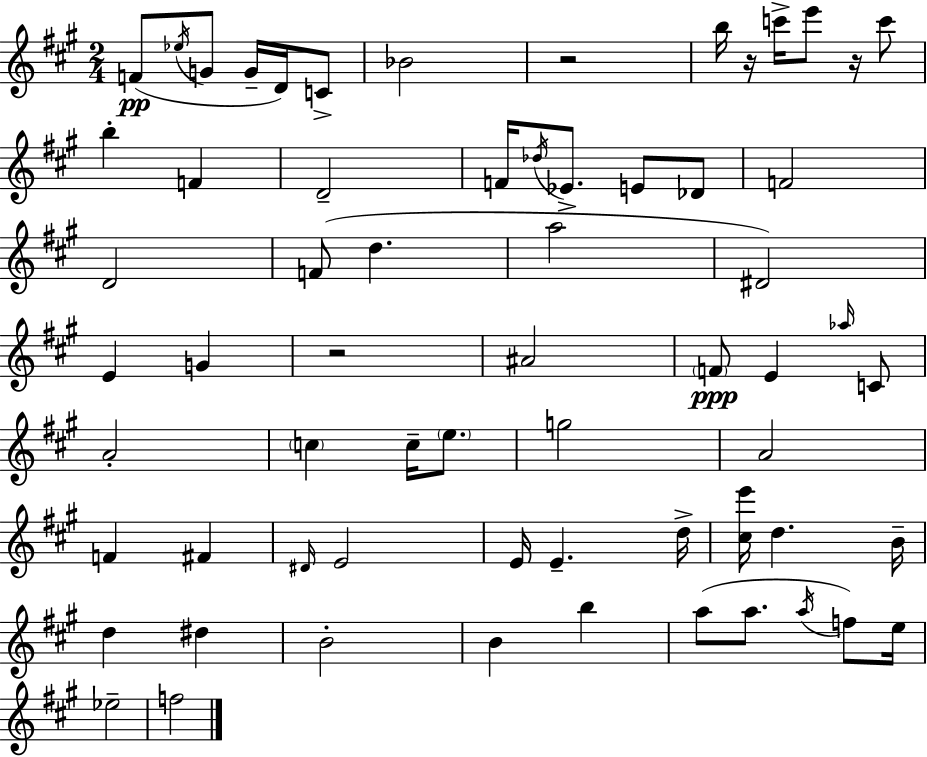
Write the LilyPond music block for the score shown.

{
  \clef treble
  \numericTimeSignature
  \time 2/4
  \key a \major
  f'8(\pp \acciaccatura { ees''16 } g'8 g'16-- d'16) c'8-> | bes'2 | r2 | b''16 r16 c'''16-> e'''8 r16 c'''8 | \break b''4-. f'4 | d'2-- | f'16 \acciaccatura { des''16 } ees'8.-> e'8 des'8 | f'2 | \break d'2 | f'8( d''4. | a''2 | dis'2) | \break e'4 g'4 | r2 | ais'2 | \parenthesize f'8\ppp e'4 \grace { aes''16 } c'8 | \break a'2-. | \parenthesize c''4 c''16-- \parenthesize e''8. | g''2 | a'2 | \break f'4 fis'4 | \grace { dis'16 } e'2 | e'16 e'4.-- d''16-> | <cis'' e'''>16 d''4. b'16-- | \break d''4 dis''4 | b'2-. | b'4 b''4 | a''8( a''8. \acciaccatura { a''16 } f''8) e''16 | \break ees''2-- | f''2 | \bar "|."
}